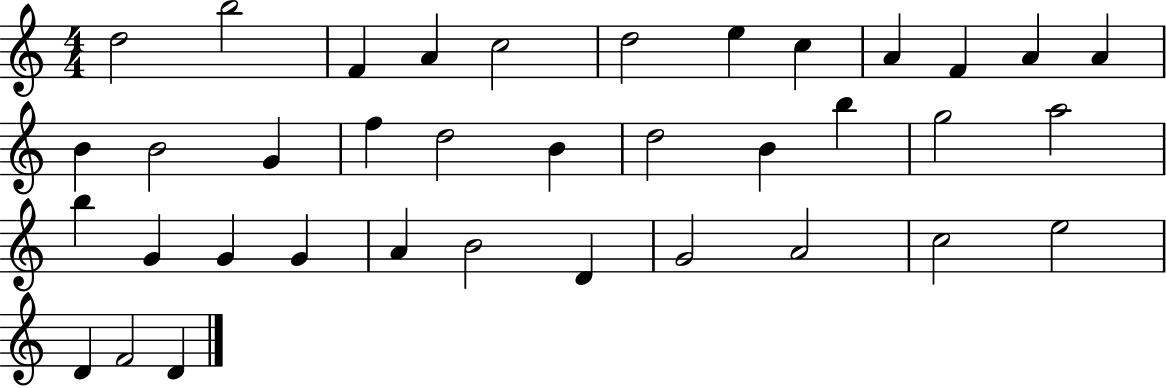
{
  \clef treble
  \numericTimeSignature
  \time 4/4
  \key c \major
  d''2 b''2 | f'4 a'4 c''2 | d''2 e''4 c''4 | a'4 f'4 a'4 a'4 | \break b'4 b'2 g'4 | f''4 d''2 b'4 | d''2 b'4 b''4 | g''2 a''2 | \break b''4 g'4 g'4 g'4 | a'4 b'2 d'4 | g'2 a'2 | c''2 e''2 | \break d'4 f'2 d'4 | \bar "|."
}